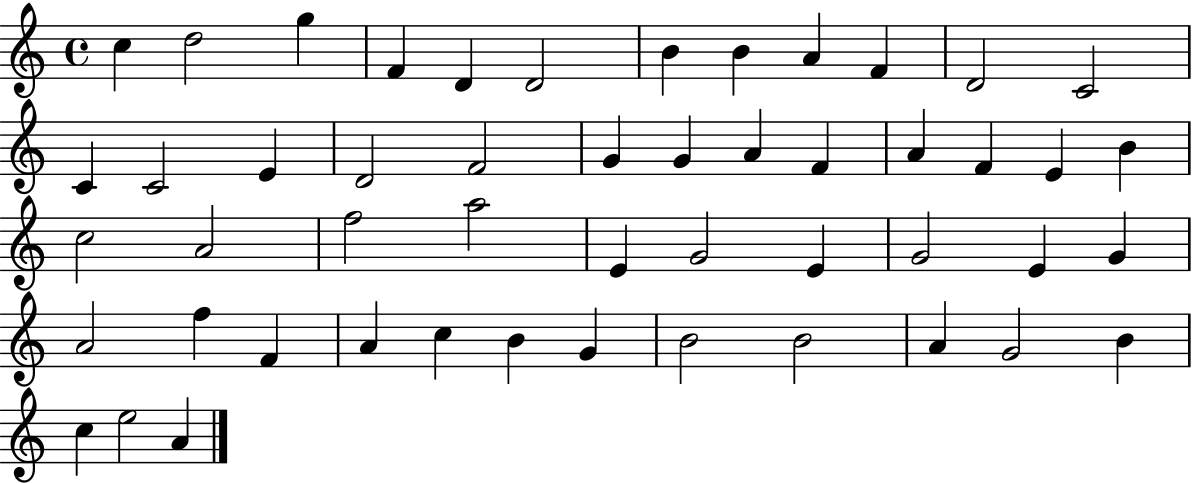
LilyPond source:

{
  \clef treble
  \time 4/4
  \defaultTimeSignature
  \key c \major
  c''4 d''2 g''4 | f'4 d'4 d'2 | b'4 b'4 a'4 f'4 | d'2 c'2 | \break c'4 c'2 e'4 | d'2 f'2 | g'4 g'4 a'4 f'4 | a'4 f'4 e'4 b'4 | \break c''2 a'2 | f''2 a''2 | e'4 g'2 e'4 | g'2 e'4 g'4 | \break a'2 f''4 f'4 | a'4 c''4 b'4 g'4 | b'2 b'2 | a'4 g'2 b'4 | \break c''4 e''2 a'4 | \bar "|."
}